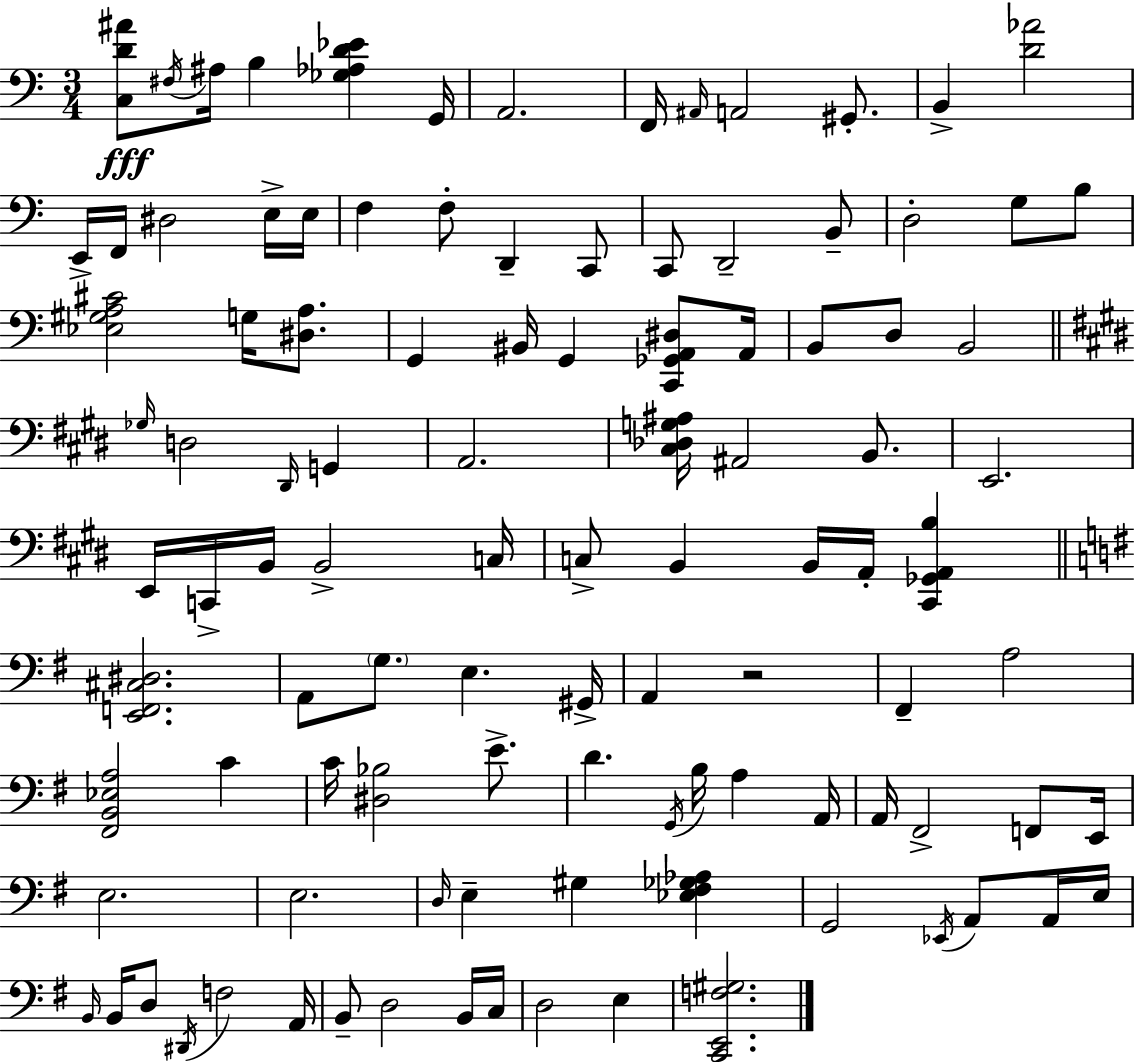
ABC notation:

X:1
T:
M:3/4
L:1/8
K:C clef=bass
!fff![C,D^A] {/^F,/2} ^A,/2 B,2 [_G,_A,D_E]2 =G,,/2 | A,,6 | F,,/2 {^A,,/2} =A,,4 .^G,,3/2 | !accent!B,,2 [D_A]4 |
!accent!E,,/2 F,,/2 ^D,4 !accent!E,/2 E,/2 | F,2 .F, !tenuto!D,,2 C,, | C,, !tenuto!D,,4 !tenuto!B,, | .D,4 G, B, |
[_E,^G,A,^C]4 =G,/2 [^D,A,]3/2 | G,,2 ^B,,/2 G,,2 [C,,_G,,A,,^D,] A,,/2 | B,, D, B,,4 ||
K:E clef=bass
{_G,/2} =D,4 {^D,,/2} =G,,2 | A,,6 | [C,_D,=G,^A,]/2 ^A,,4 B,,3/2 | E,,6 |
E,,/2 !accent!=C,,/2 B,,/2 !accent!B,,4 =C,/2 | !accent!=C, B,,2 B,,/2 .A,,/2 [^C,,_G,,A,,B,]2 ||
K:G clef=bass
[E,,=F,,^C,^D,]6 | A,, G,3/2 E,3 !accent!^G,,/2 | A,,2 z4 | !tenuto!F,,2 A,4 |
[F,,B,,_E,A,]4 C2 | C/2 [^D,_B,]4 !accent!E3/2 | D3 {/G,,/2} B,/2 A,2 A,,/2 | A,,/2 !accent!F,,4 =F,, E,,/2 |
E,6 | E,6 | {D,/2} !tenuto!E,2 ^G,2 [_E,F,_G,_A,]2 | G,,4 {/_E,,/2} A,, A,,/2 =E,/2 |
{B,,/2} B,,/2 D, {/^D,,/2} =F,4 A,,/2 | !tenuto!B,, D,4 B,,/2 C,/2 | D,4 E,2 | [C,,E,,=F,^G,]6 |]